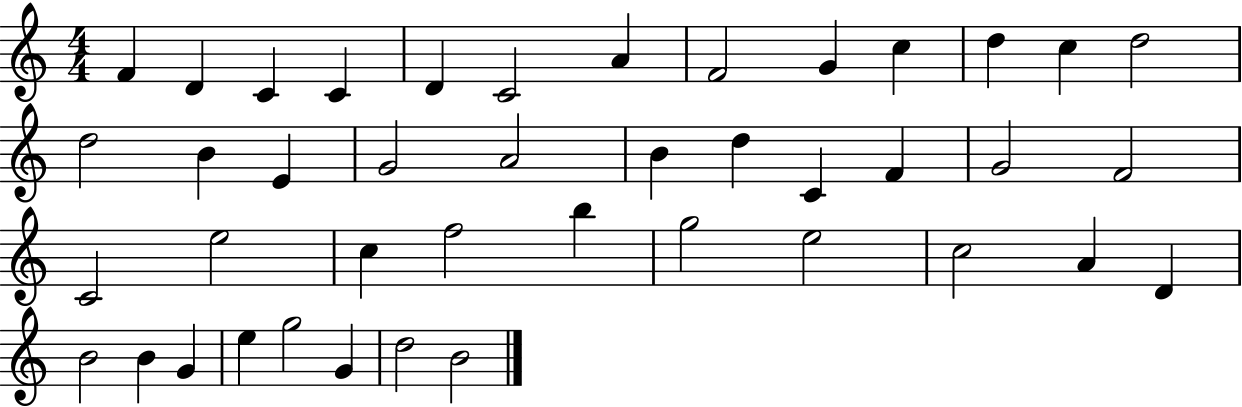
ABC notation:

X:1
T:
M:4/4
L:1/8
K:C
F2 D2 C2 C2 | D2 C4 A2 | F4 G2 c2 | d2 c2 d4 |
d4 B2 E2 | G4 A4 | B2 d2 C2 F2 | G4 F4 |
C4 e4 | c2 f4 b2 | g4 e4 | c4 A2 D2 |
B4 B2 G2 | e2 g4 G2 | d4 B4 |]